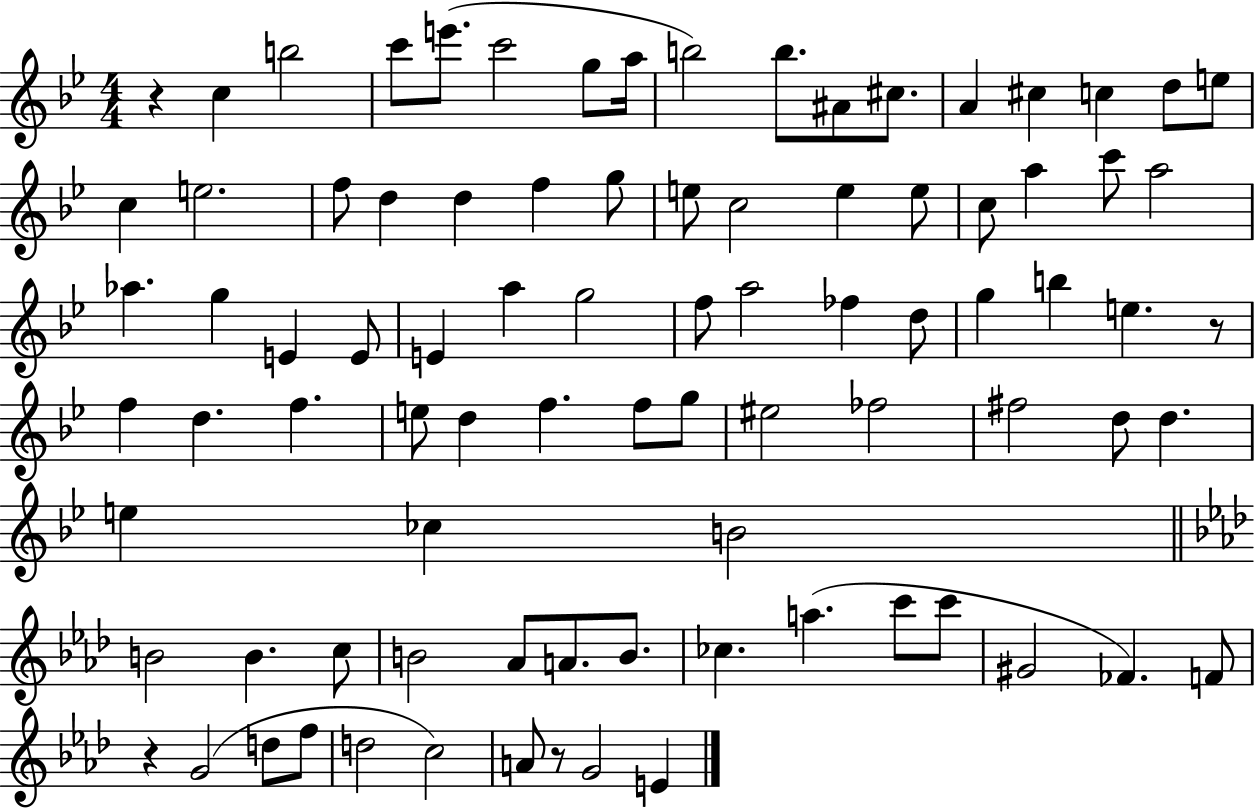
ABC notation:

X:1
T:
M:4/4
L:1/8
K:Bb
z2 c2 =b4 | c' (=e'3/2 c'4 g a/2 | =b4) =b3/2 ^A ^c3/2 | A2 ^c2 =c2 d =e |
c2 =e6 | f d2 d2 f2 g | =e c4 =e2 =e | c a2 c' a4 |
_a3 g2 =E2 =E | =E2 a2 g4 | f a4 _f2 d | g2 =b2 =e3 z |
f2 d3 f3 | =e d2 f3 f g | ^e4 _f4 | ^f4 d d3 |
=e2 _c2 =B4 ||
K:Fm
=B4 =B3 c | =B4 A =A3/2 =B3/2 | _c3 (=a3 =c' =c' | ^G4 _F3) =F |
z2 (G4 =d f | =d4 c4) | =A z G4 =E2 |]